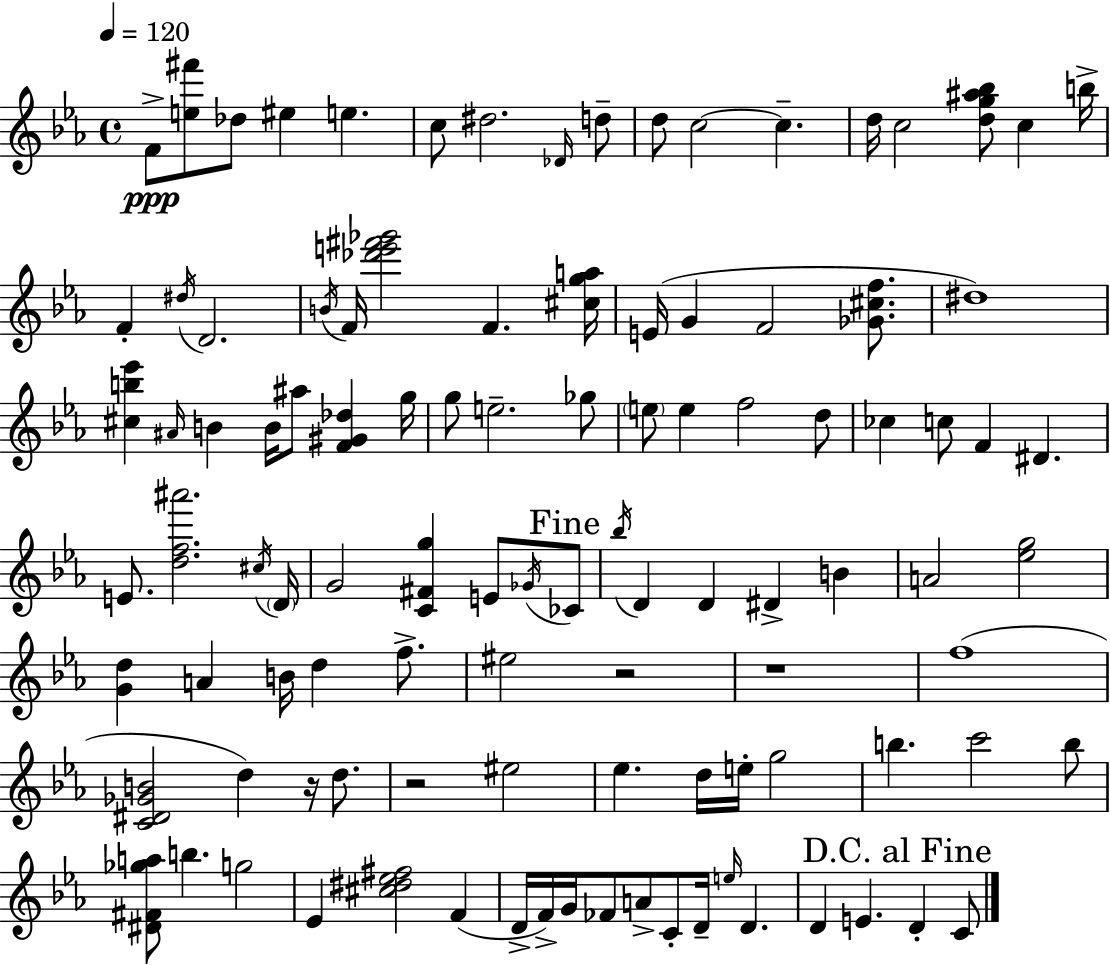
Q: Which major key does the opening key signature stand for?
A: Eb major